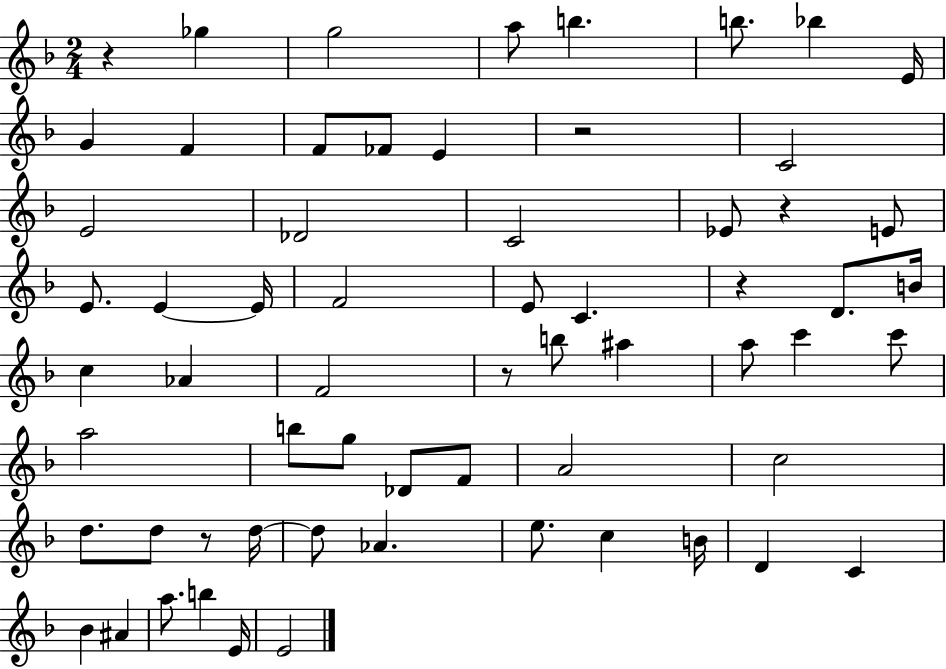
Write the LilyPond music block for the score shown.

{
  \clef treble
  \numericTimeSignature
  \time 2/4
  \key f \major
  r4 ges''4 | g''2 | a''8 b''4. | b''8. bes''4 e'16 | \break g'4 f'4 | f'8 fes'8 e'4 | r2 | c'2 | \break e'2 | des'2 | c'2 | ees'8 r4 e'8 | \break e'8. e'4~ e'16 | f'2 | e'8 c'4. | r4 d'8. b'16 | \break c''4 aes'4 | f'2 | r8 b''8 ais''4 | a''8 c'''4 c'''8 | \break a''2 | b''8 g''8 des'8 f'8 | a'2 | c''2 | \break d''8. d''8 r8 d''16~ | d''8 aes'4. | e''8. c''4 b'16 | d'4 c'4 | \break bes'4 ais'4 | a''8. b''4 e'16 | e'2 | \bar "|."
}